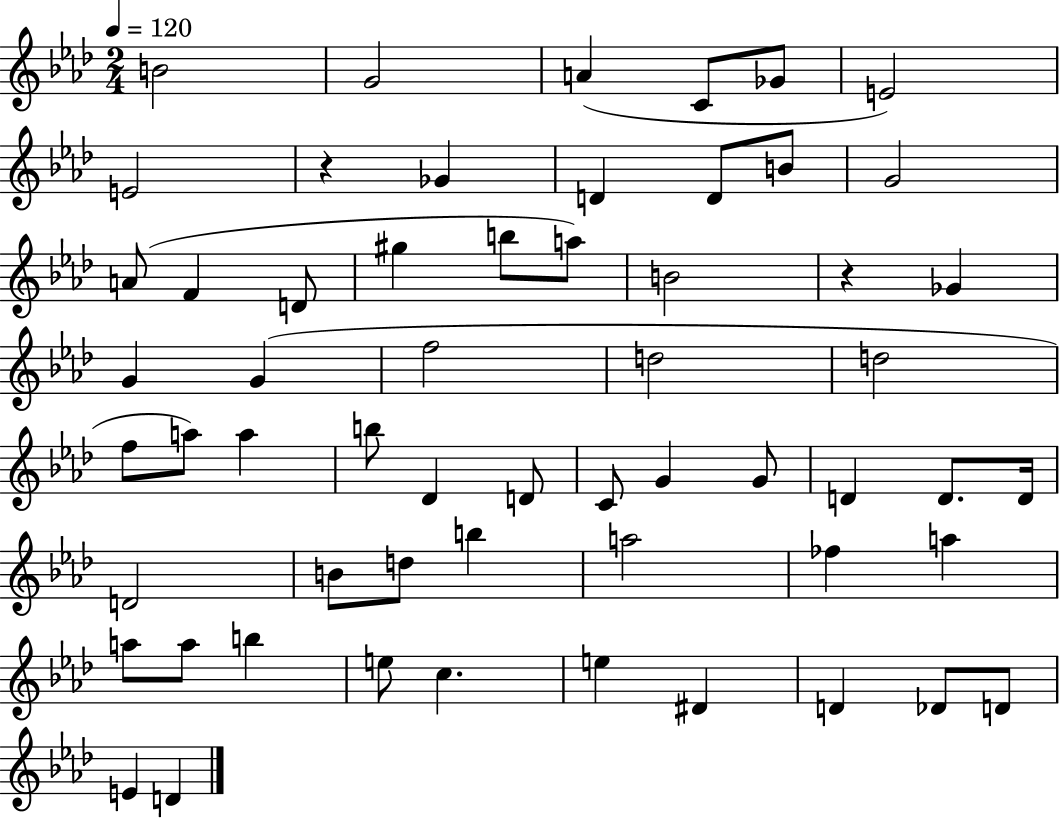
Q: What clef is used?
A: treble